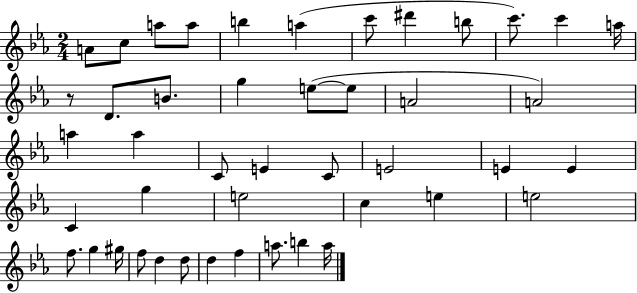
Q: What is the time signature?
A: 2/4